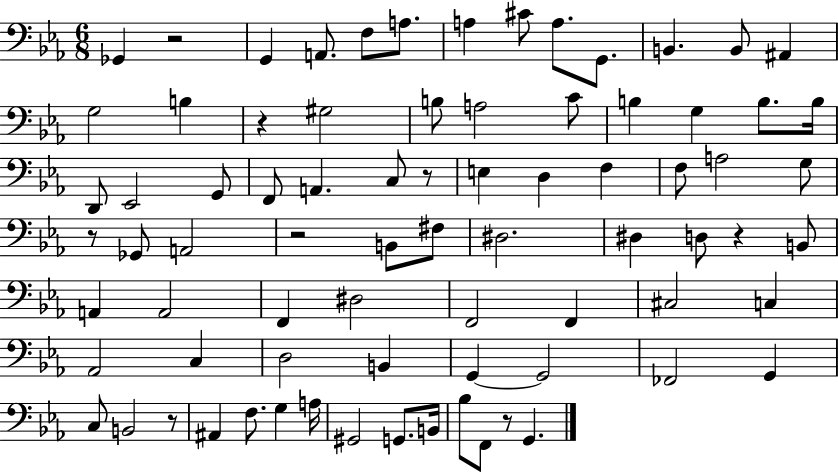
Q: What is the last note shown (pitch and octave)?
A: G2